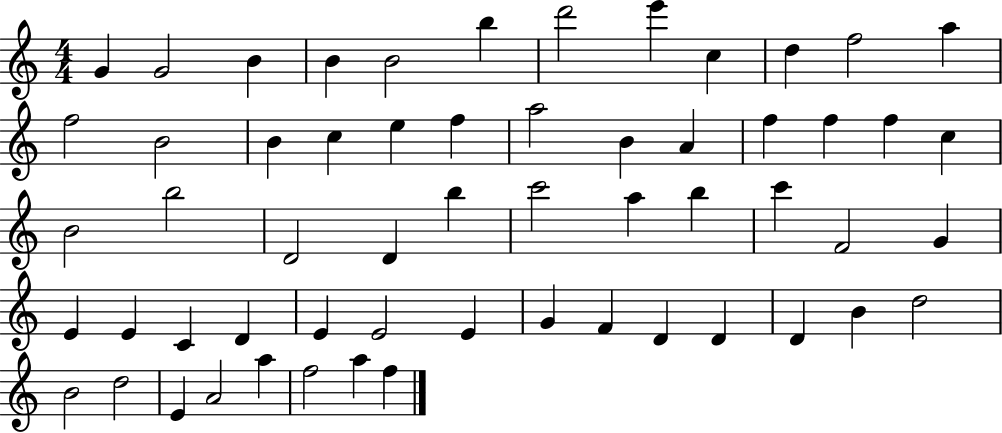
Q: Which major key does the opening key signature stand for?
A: C major